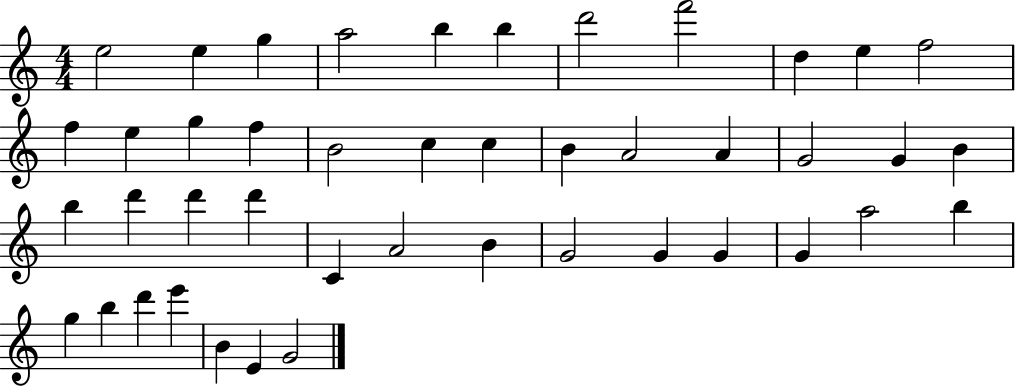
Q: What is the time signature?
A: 4/4